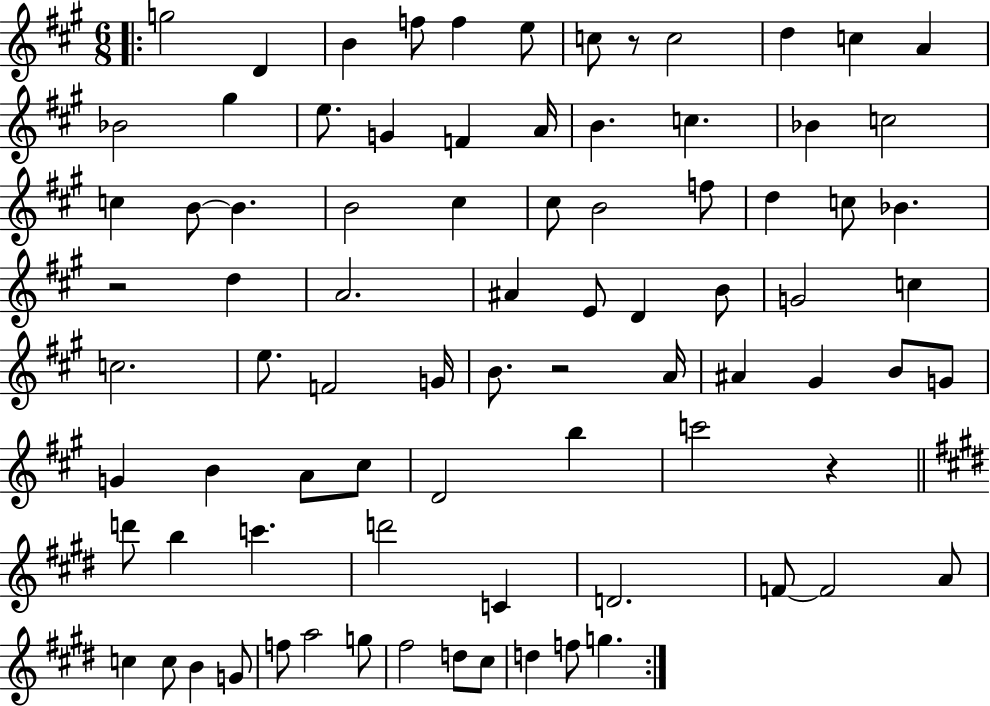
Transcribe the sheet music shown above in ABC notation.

X:1
T:
M:6/8
L:1/8
K:A
|: =g4 D2 | B2 =f =f2 e | =c z =c4 | d2 =c2 A2 |
_B4 g2 | e3/2 =G2 =F2 A/2 | B3 =c3 | _B2 =c4 |
=c2 B- B3 | B4 c2 | c B4 =f | d2 =c _B3 |
z4 d2 | A6 | ^A2 E D2 B | =G4 =c2 |
=c6 | e3/2 =F4 =G/2 | B3/2 z4 A/2 | ^A2 G2 B =G |
=G2 B2 A c | D4 b2 | =c'4 z2 ||
K:E
=d' b2 =c'3 | =d'4 =C2 | =D6 | =F- =F4 A |
=c2 =c B2 =G | =f a4 =g | f4 =d c | =d2 =f =g3 :|